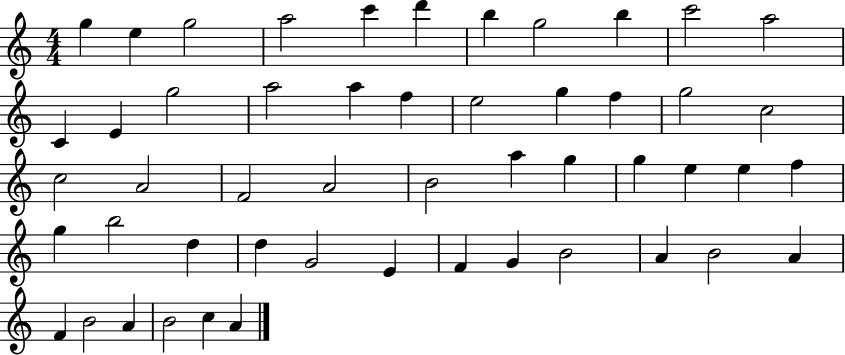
{
  \clef treble
  \numericTimeSignature
  \time 4/4
  \key c \major
  g''4 e''4 g''2 | a''2 c'''4 d'''4 | b''4 g''2 b''4 | c'''2 a''2 | \break c'4 e'4 g''2 | a''2 a''4 f''4 | e''2 g''4 f''4 | g''2 c''2 | \break c''2 a'2 | f'2 a'2 | b'2 a''4 g''4 | g''4 e''4 e''4 f''4 | \break g''4 b''2 d''4 | d''4 g'2 e'4 | f'4 g'4 b'2 | a'4 b'2 a'4 | \break f'4 b'2 a'4 | b'2 c''4 a'4 | \bar "|."
}